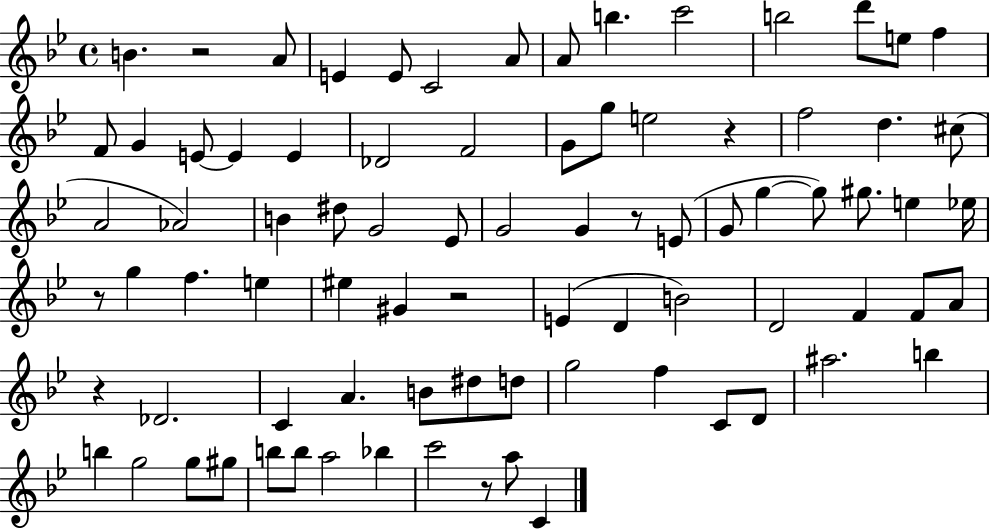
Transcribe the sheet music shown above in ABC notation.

X:1
T:
M:C
L:1/8
K:Bb
=B3 z4 A | =E2 =E C4 A | A =b3 c'4 | =b4 d' =e f2 |
F G2 =E- =E2 =E2 | _D4 F4 | G g =e4 z2 | f4 d3 (^c |
A4 _A4) | =B2 ^d G4 E | G4 G2 z (=E | G g2- g) ^g3/2 =e2 _e/2 |
z g2 f3 =e2 | ^e2 ^G2 z4 | (=E2 D2 =B4) | D4 F2 F A |
z2 _D6 | C2 A3 =B ^d =d | g4 f2 C D | ^a6 =b2 |
=b2 g4 g ^g | =b =b a4 _b2 | c'4 z a C2 |]